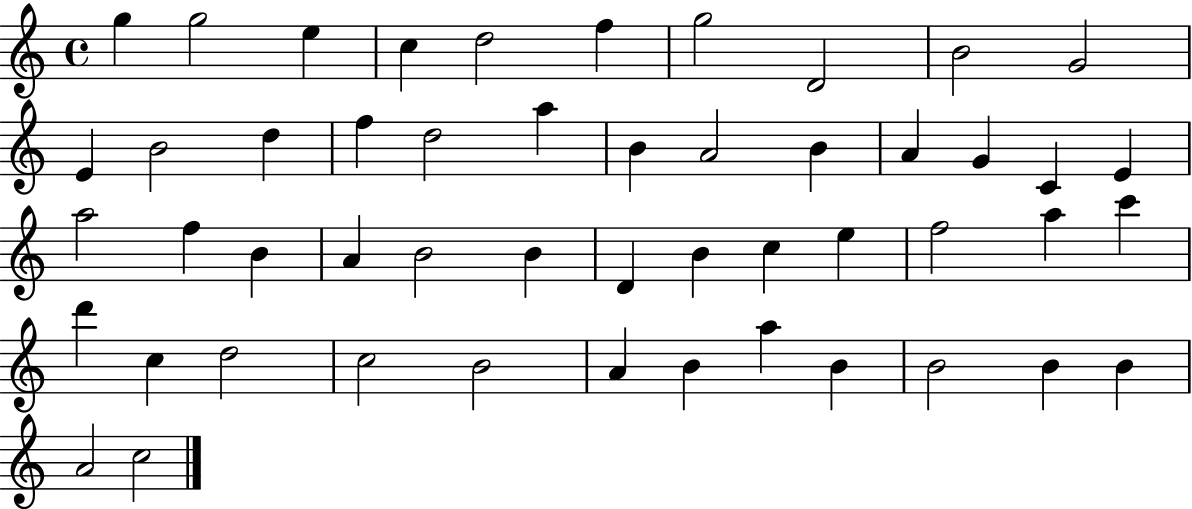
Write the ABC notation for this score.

X:1
T:
M:C
L:1/8
K:C
g2 g4 e2 | c2 d4 f2 | g4 D4 | B4 G4 |
E2 B4 d2 | f2 d4 a2 | B2 A4 B2 | A2 G2 C2 E2 |
a4 f2 B2 | A2 B4 B2 | D2 B2 c2 e2 | f4 a2 c'2 |
d'2 c2 d4 | c4 B4 | A2 B2 a2 B2 | B4 B2 B2 |
A4 c4 |]